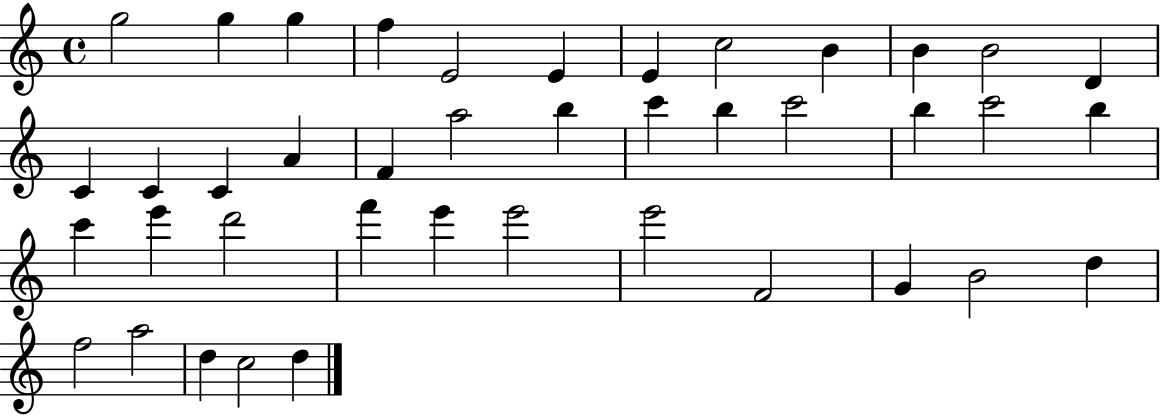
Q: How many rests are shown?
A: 0